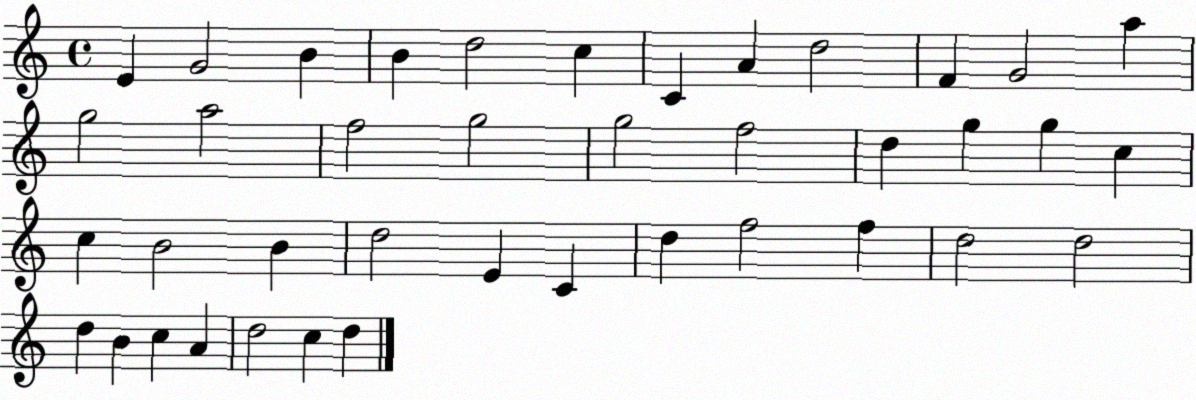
X:1
T:
M:C
L:1/8
K:C
E2 G4 B2 | B2 d4 c2 | C2 A2 d4 | F2 G4 a2 |
g4 a4 | f4 g4 | g4 f4 | d2 g2 g2 c2 |
c2 B4 B2 | d4 E2 C2 | d2 f4 f2 | d4 d4 |
d2 B2 c2 A2 | d4 c2 d2 |]